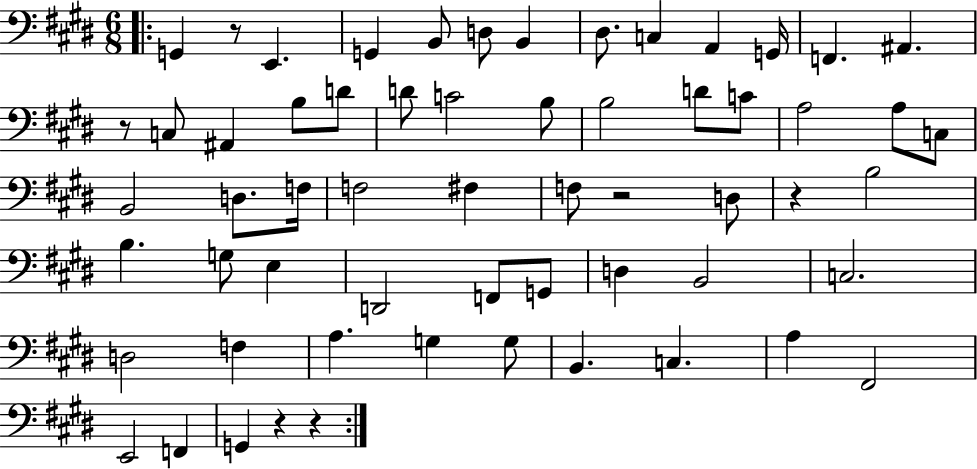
X:1
T:
M:6/8
L:1/8
K:E clef=bass
|: =G,,2 z E,,3 | =G,,2 B,, =D, B,,2 | D,3/2 =C,2 A,,2 =G,,/2 | =F,,3 ^A,,3 |
z =C, ^A,,2 B, =D | =D =C4 B, | B,4 =D =C | A,4 A, =C, |
B,,4 =D,3/2 =F,/2 | =F,4 ^F,2 | =F, z4 =D, | z2 B,4 |
B,3 =G, E,2 | =D,,4 =F,, =G,, | =D,2 B,,4 | =C,6 |
=D,4 =F,2 | A,3 =G,2 =G, | B,,3 =C,3 | A,2 F,,4 |
E,,4 =F,,2 | =G,,2 z2 z2 :|